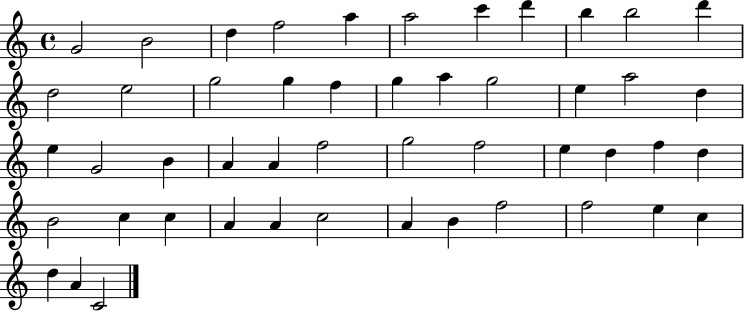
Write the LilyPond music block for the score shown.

{
  \clef treble
  \time 4/4
  \defaultTimeSignature
  \key c \major
  g'2 b'2 | d''4 f''2 a''4 | a''2 c'''4 d'''4 | b''4 b''2 d'''4 | \break d''2 e''2 | g''2 g''4 f''4 | g''4 a''4 g''2 | e''4 a''2 d''4 | \break e''4 g'2 b'4 | a'4 a'4 f''2 | g''2 f''2 | e''4 d''4 f''4 d''4 | \break b'2 c''4 c''4 | a'4 a'4 c''2 | a'4 b'4 f''2 | f''2 e''4 c''4 | \break d''4 a'4 c'2 | \bar "|."
}